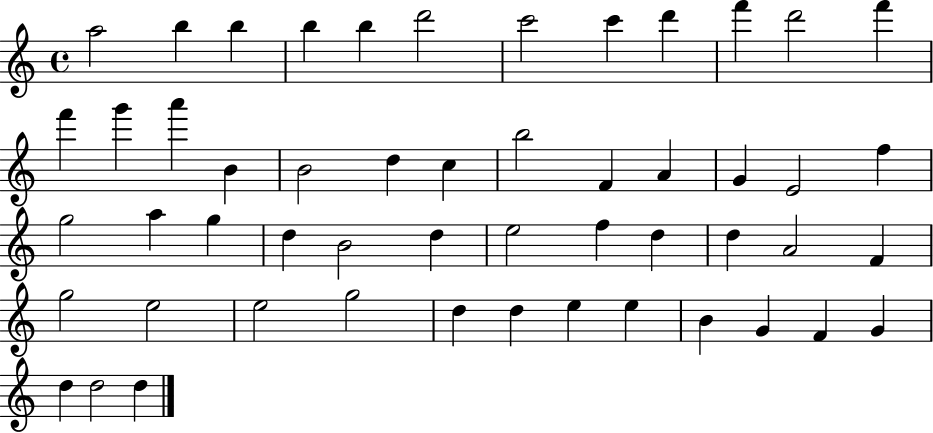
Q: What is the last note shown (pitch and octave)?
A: D5